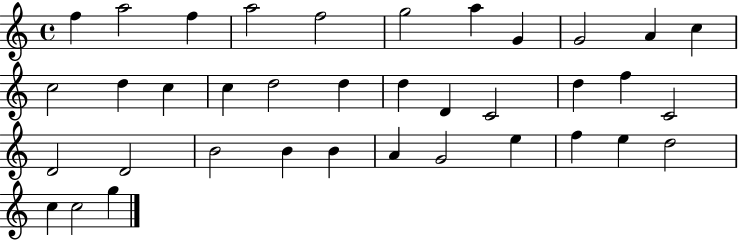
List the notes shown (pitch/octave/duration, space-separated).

F5/q A5/h F5/q A5/h F5/h G5/h A5/q G4/q G4/h A4/q C5/q C5/h D5/q C5/q C5/q D5/h D5/q D5/q D4/q C4/h D5/q F5/q C4/h D4/h D4/h B4/h B4/q B4/q A4/q G4/h E5/q F5/q E5/q D5/h C5/q C5/h G5/q